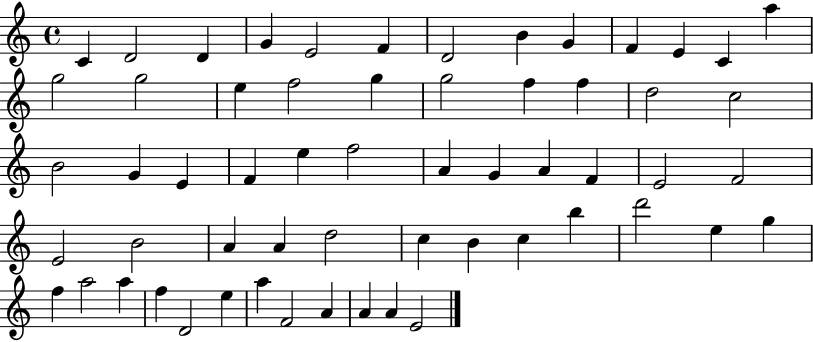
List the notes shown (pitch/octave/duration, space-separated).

C4/q D4/h D4/q G4/q E4/h F4/q D4/h B4/q G4/q F4/q E4/q C4/q A5/q G5/h G5/h E5/q F5/h G5/q G5/h F5/q F5/q D5/h C5/h B4/h G4/q E4/q F4/q E5/q F5/h A4/q G4/q A4/q F4/q E4/h F4/h E4/h B4/h A4/q A4/q D5/h C5/q B4/q C5/q B5/q D6/h E5/q G5/q F5/q A5/h A5/q F5/q D4/h E5/q A5/q F4/h A4/q A4/q A4/q E4/h